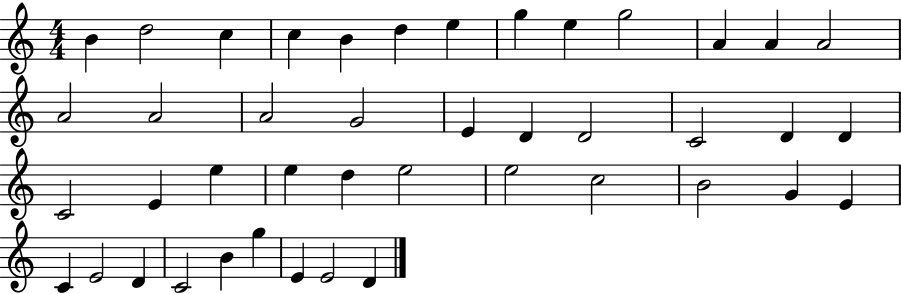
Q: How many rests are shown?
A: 0